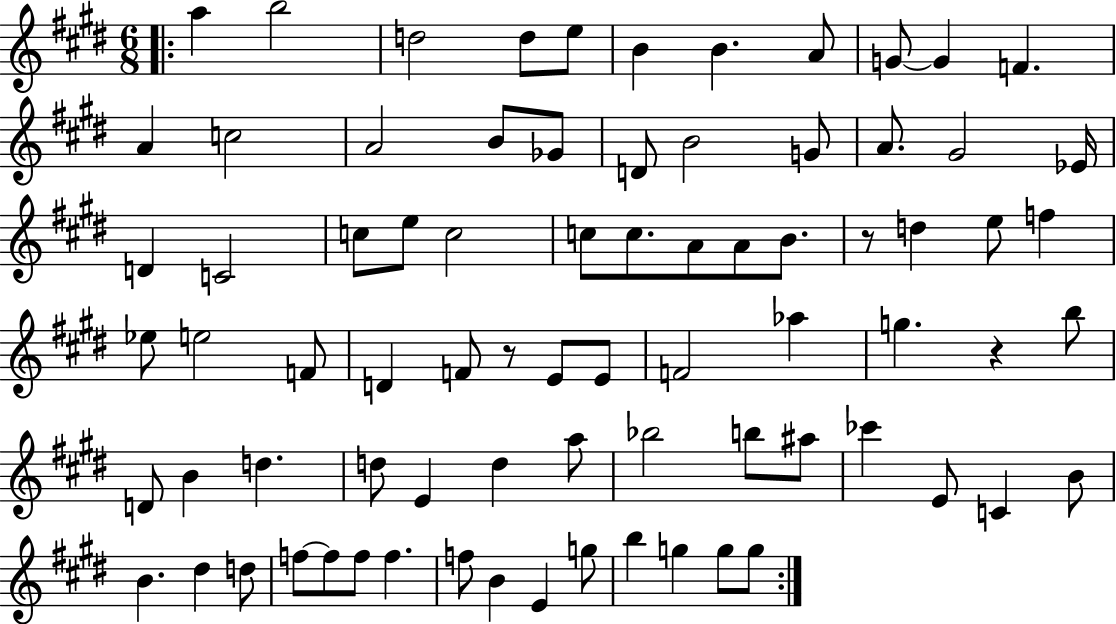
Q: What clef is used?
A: treble